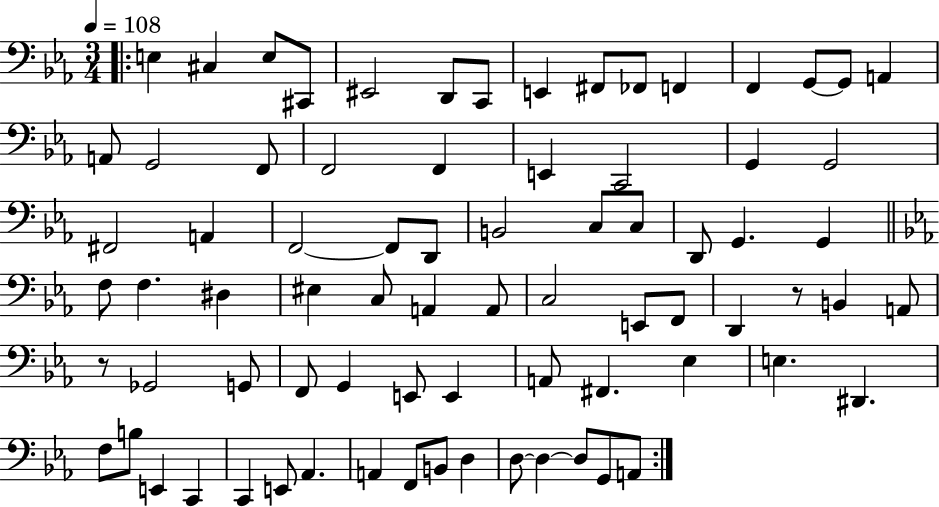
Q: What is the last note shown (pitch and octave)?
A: A2